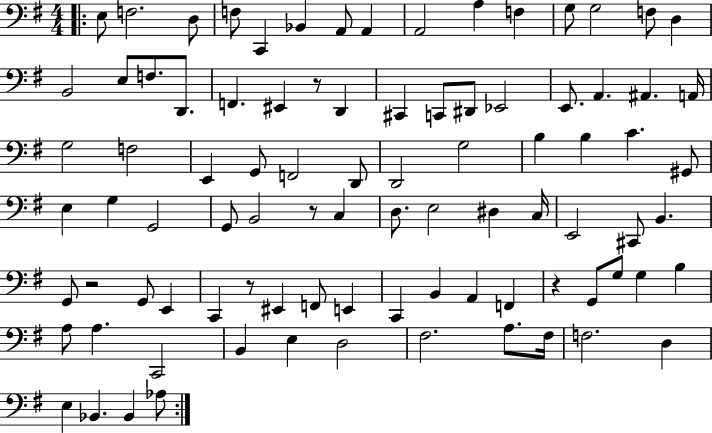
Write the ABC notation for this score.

X:1
T:
M:4/4
L:1/8
K:G clef=bass
|: E, =F,6 D, | =F, C,,2 _B,,2 A,, A,,2 | A,,4 A,2 =F,2 | G, G,4 =F, D,2 |
B,,4 E, =F,3/2 D,,3/2 | =F,,3 ^E,,2 z D,,2 | ^C,,2 =C,, ^D,, _E,,4 | E,,3/2 A,,3 ^A,,3 =A,,/2 |
G,4 =F,4 | E,,2 G,, =F,,4 D,, | D,,4 G,4 | B,2 B,2 C3 ^G,, |
E,2 G,2 G,,4 | G,, B,,4 z C,2 | D,3/2 E,4 ^D,2 C,/2 | E,,4 ^C,, B,,3 |
G,, z4 G,, E,,2 | C,,2 z ^E,,2 =F,, =E,,2 | C,,2 B,,2 A,,2 =F,,2 | z2 G,, G, G,2 B,2 |
A, A,3 C,,4 | B,,2 E,2 D,4 | F,6 A,3/2 F,/2 | =F,6 D,2 |
E,2 _B,,3 _B,,2 _A, :|